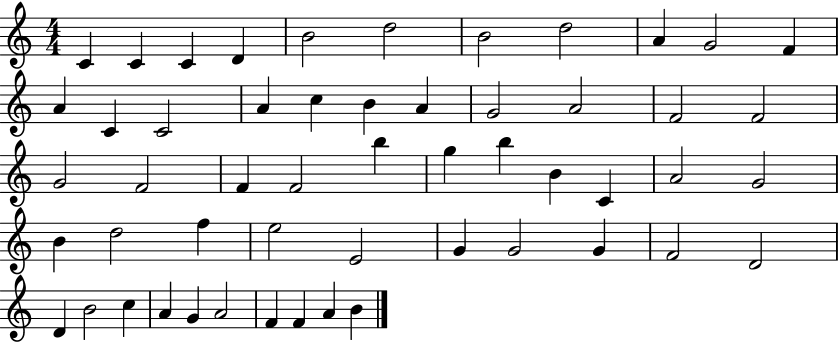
X:1
T:
M:4/4
L:1/8
K:C
C2 C2 C2 D2 | B4 d4 | B4 d4 | A2 G4 F2 |
A2 C2 C4 | A2 c2 B2 A2 | G4 A4 | F4 F4 |
G4 F4 | F2 F4 b2 | g2 b2 B2 C2 | A4 G4 |
B2 d4 f2 | e4 E4 | G2 G4 G2 | F4 D4 |
D2 B4 c2 | A2 G2 A4 | F2 F2 A2 B2 |]